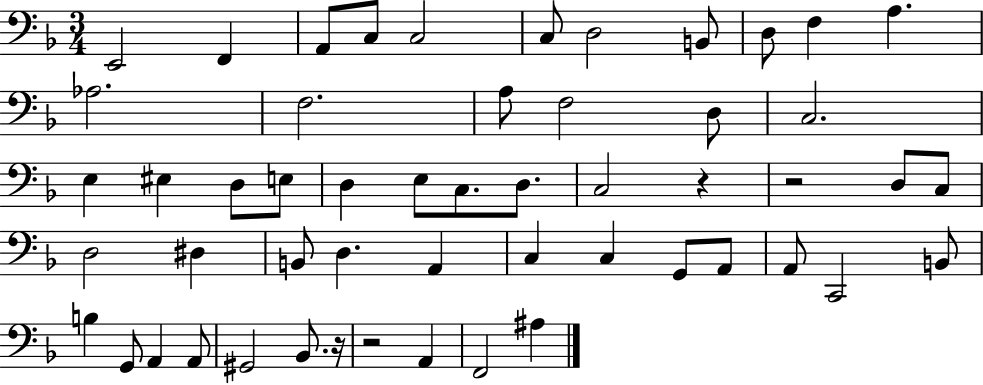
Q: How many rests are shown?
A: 4